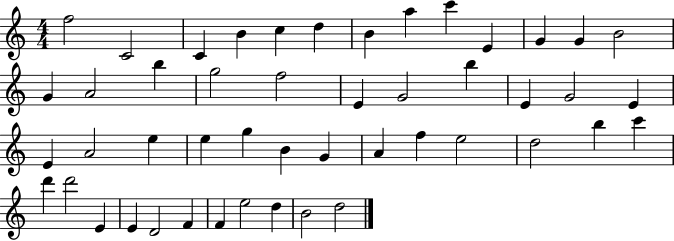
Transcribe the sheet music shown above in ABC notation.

X:1
T:
M:4/4
L:1/8
K:C
f4 C4 | C2 B2 c2 d2 | B2 a2 c'2 E2 | G2 G2 B4 |
G2 A4 b2 | g4 f4 | E2 G4 b2 | E2 G4 E2 |
E2 A4 e2 | e2 g2 B2 G2 | A2 f2 e4 | d4 b2 c'2 |
d'2 d'4 E2 | E2 D4 F2 | F2 e4 d2 | B4 d4 |]